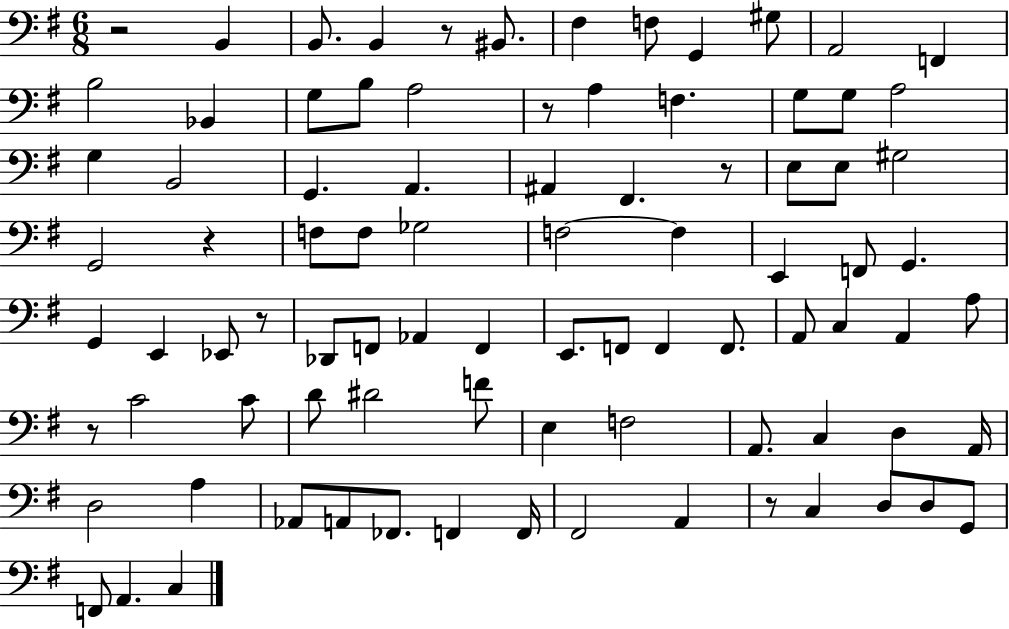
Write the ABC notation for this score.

X:1
T:
M:6/8
L:1/8
K:G clef=bass
z4 B,,2 | B,,3/2 B,,2 z ^B,,3/2 | F,2 =F, G,,2 ^G, | A,,4 =F,,2 |
B,4 _B,,2 | G, B, A,4 | z A,2 =F,3 | G, G, A,4 |
G,2 B,,4 | G,,3 A,,3 | ^A,,2 F,,3 z | E, E, ^G,4 |
G,,4 z2 | =F, =F, _G,4 | =F,4- =F,2 | E,,2 =F,, G,,3 |
G,,2 E,,2 _E,, z | _D,, =F,, _A,,2 =F,,2 | E,,3/2 =F,, =F,,2 =F,,3/2 | A,, C,2 A,,2 A, |
z C4 C | D ^D4 =F | E,2 =F,4 | A,,3/2 C,2 D,2 A,,/2 |
D,4 A,2 | _A,, =A,, _F,,3/2 =F,,2 =F,,/2 | F,,4 A,,2 | z C,2 D, D, G,, |
=F,, A,,3 C,2 |]